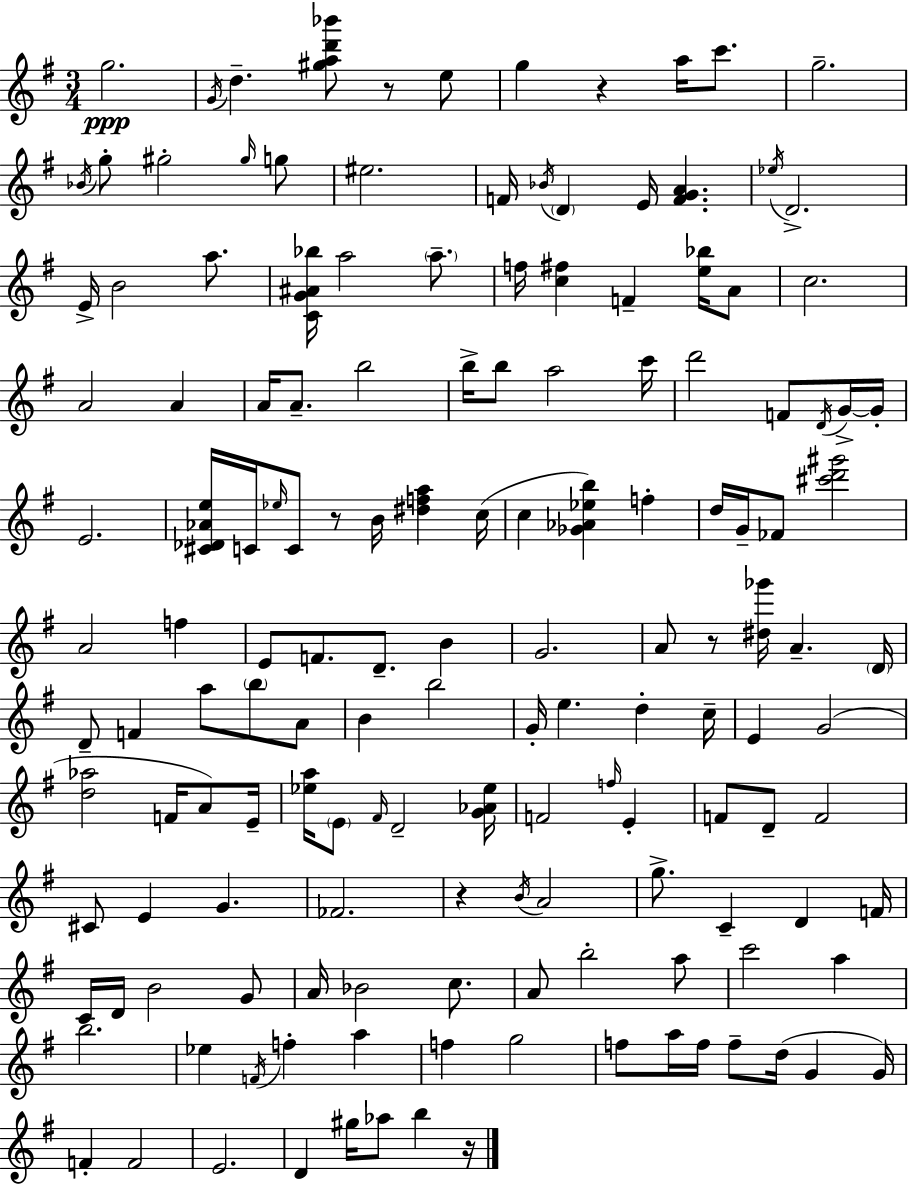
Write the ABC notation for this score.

X:1
T:
M:3/4
L:1/8
K:G
!ppp!g6 | {/G/2} !tenuto!d3 [^gad'_b'] z e | g2 z2 a/2 c'3/2 | !tenuto!g6 |
{/_B/2} .g .^g4 {^g/2} =g | ^e6 | =F/2 {/_B/2} D2 E/2 [=FGA]3 | {/_e/2} !accent!D6 |
!accent!E/2 B4 a3/2 | [CG^A_b]/2 =a4 !tenuto!=a3/2 | =f/2 [c^f]2 !tenuto!=F2 [e_b]/2 A | c6 |
A4 A2 | A/2 !tenuto!A3/2 b4 | !accent!b/2 b a4 c'/2 | d'4 =F {/D/2} !accent!G/2- .G/2 |
E6 | [^C_D_Ae]/2 =C/2 {_e/2} =C z B/2 [^d=f=a]2 (=c/2 | c2 [_G_A_eb]2) .=f2 | d/2 !tenuto!G/2 _F [^c'd'^g']4 |
A4 =f2 | E =F3/2 !tenuto!D3/2 B2 | G6 | A z [^d_g']/2 !tenuto!A3 =D/2 |
!tenuto!D =F2 a b A | B2 b4 | .G/2 e3 .d2 !tenuto!c/2 | E2 (G4 |
[d_a]4 =F/2 =A) !tenuto!E/2 | [_ea]/2 =E {F/2} !tenuto!D4 [G_A_e]/2 | =F4 {=f/2} .E2 | =F !tenuto!D =F4 |
^C E2 G3 | _F6 | z2 {/B/2} A4 | !accent!g3/2 !tenuto!C2 D2 =F/2 |
C/2 D/2 B4 G | A/2 _B4 c3/2 | A .b4 a | c'4 a2 |
b6 | _e2 {/=F/2} .=f2 a2 | =f2 g4 | =f a/2 =f/2 !tenuto!=f (d/2 G2 G/2) |
.=F2 =F4 | E6 | D2 ^g/2 _a b2 z/2 |]